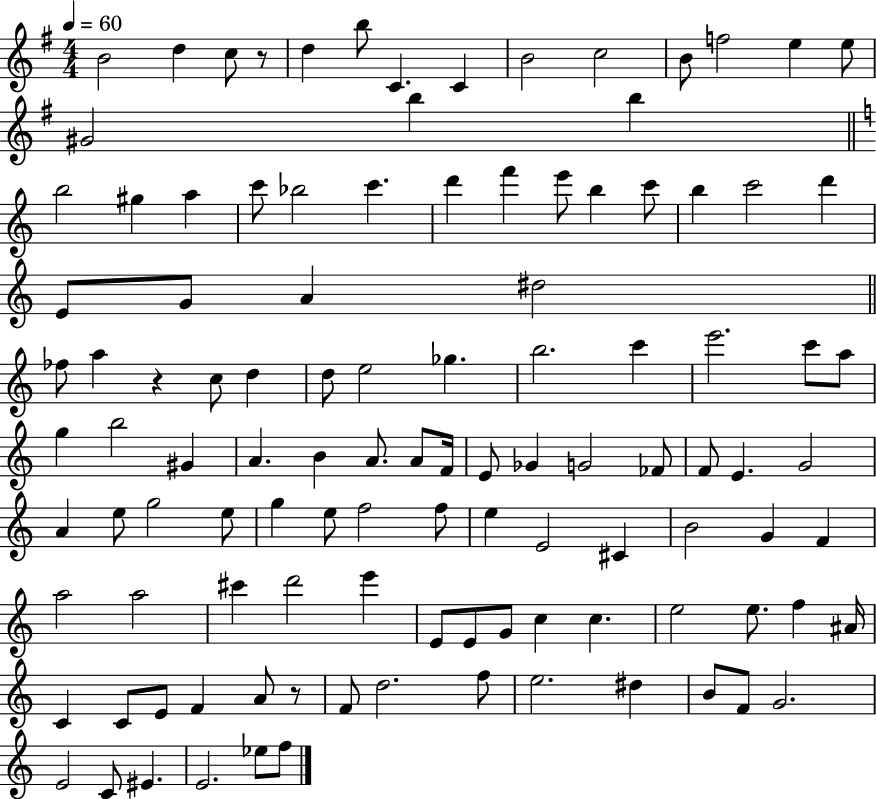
{
  \clef treble
  \numericTimeSignature
  \time 4/4
  \key g \major
  \tempo 4 = 60
  b'2 d''4 c''8 r8 | d''4 b''8 c'4. c'4 | b'2 c''2 | b'8 f''2 e''4 e''8 | \break gis'2 b''4 b''4 | \bar "||" \break \key c \major b''2 gis''4 a''4 | c'''8 bes''2 c'''4. | d'''4 f'''4 e'''8 b''4 c'''8 | b''4 c'''2 d'''4 | \break e'8 g'8 a'4 dis''2 | \bar "||" \break \key c \major fes''8 a''4 r4 c''8 d''4 | d''8 e''2 ges''4. | b''2. c'''4 | e'''2. c'''8 a''8 | \break g''4 b''2 gis'4 | a'4. b'4 a'8. a'8 f'16 | e'8 ges'4 g'2 fes'8 | f'8 e'4. g'2 | \break a'4 e''8 g''2 e''8 | g''4 e''8 f''2 f''8 | e''4 e'2 cis'4 | b'2 g'4 f'4 | \break a''2 a''2 | cis'''4 d'''2 e'''4 | e'8 e'8 g'8 c''4 c''4. | e''2 e''8. f''4 ais'16 | \break c'4 c'8 e'8 f'4 a'8 r8 | f'8 d''2. f''8 | e''2. dis''4 | b'8 f'8 g'2. | \break e'2 c'8 eis'4. | e'2. ees''8 f''8 | \bar "|."
}